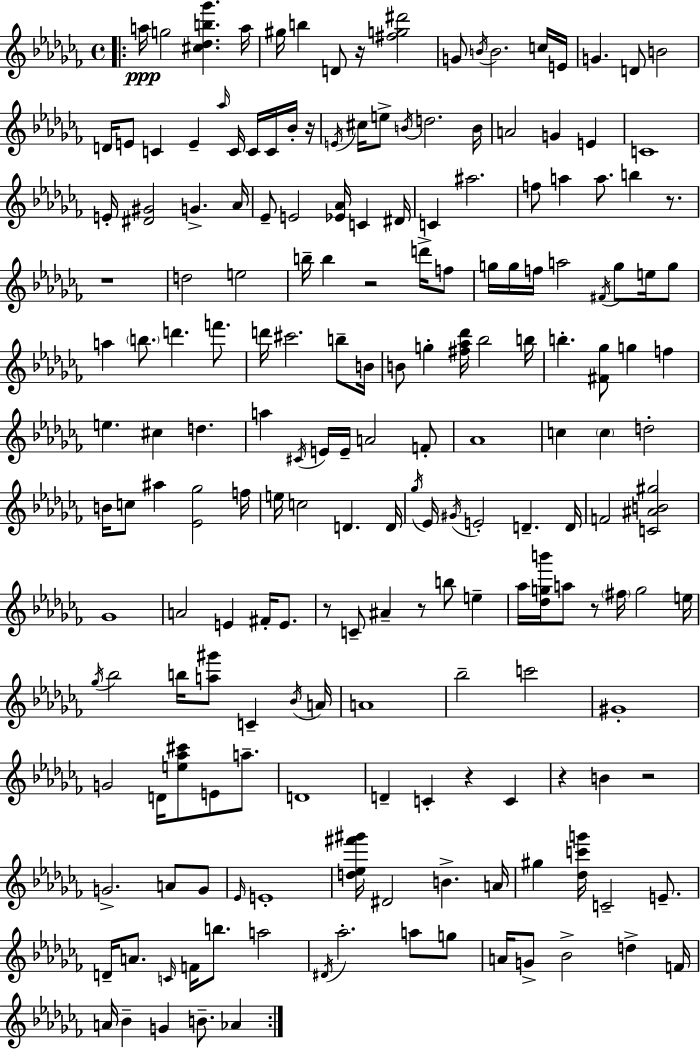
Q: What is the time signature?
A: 4/4